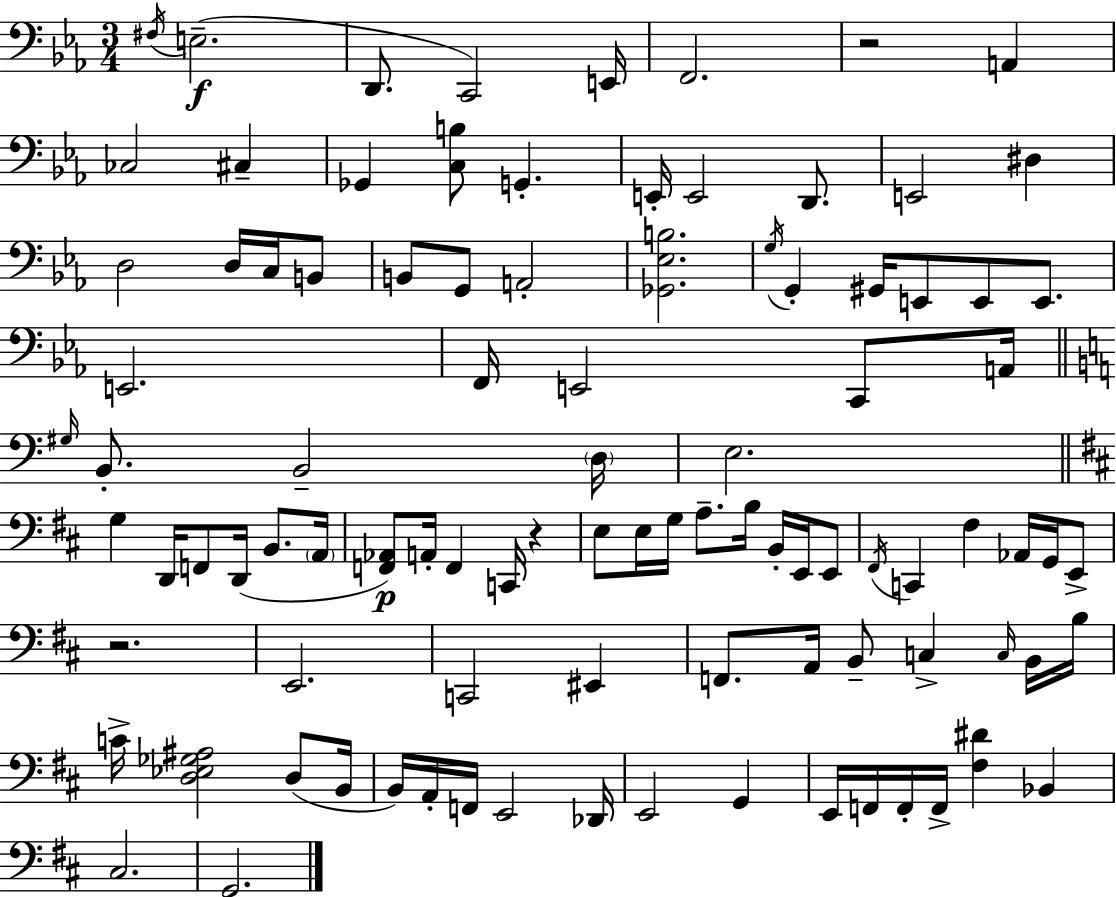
{F#3/s} E3/h. D2/e. C2/h E2/s F2/h. R/h A2/q Cb3/h C#3/q Gb2/q [C3,B3]/e G2/q. E2/s E2/h D2/e. E2/h D#3/q D3/h D3/s C3/s B2/e B2/e G2/e A2/h [Gb2,Eb3,B3]/h. {G3/s} G2/q G#2/s E2/e E2/e E2/e. E2/h. F2/s E2/h C2/e A2/s {G#3/s} B2/e. B2/h D3/s E3/h. G3/q D2/s F2/e D2/s B2/e. A2/s [F2,Ab2]/e A2/s F2/q C2/s R/q E3/e E3/s G3/s A3/e. B3/s B2/s E2/s E2/e {F#2/s} C2/q F#3/q Ab2/s G2/s E2/e R/h. E2/h. C2/h E#2/q F2/e. A2/s B2/e C3/q {C3/s} B2/s B3/s C4/s [D3,Eb3,Gb3,A#3]/h D3/e B2/s B2/s A2/s F2/s E2/h Db2/s E2/h G2/q E2/s F2/s F2/s F2/s [F#3,D#4]/q Bb2/q C#3/h. G2/h.